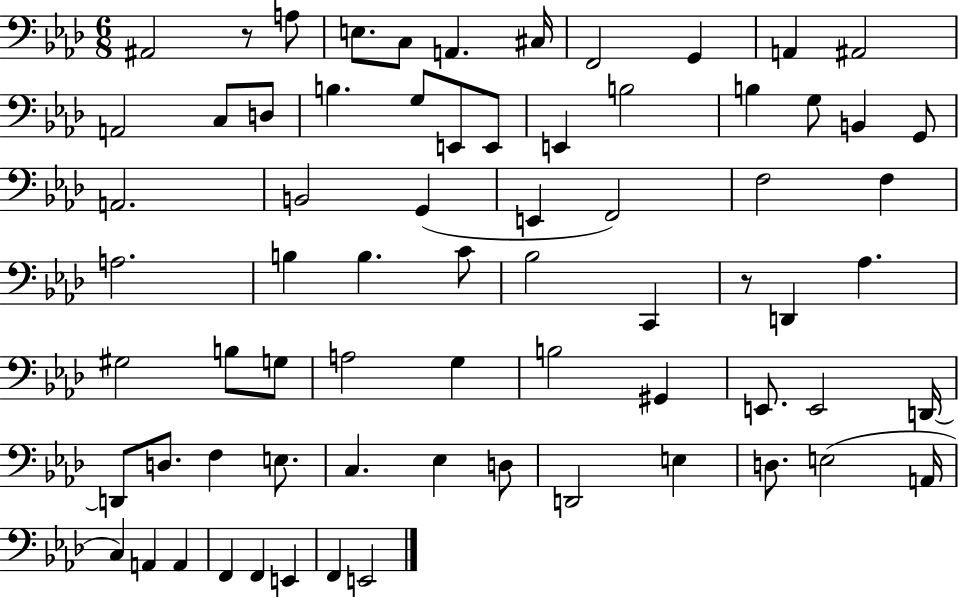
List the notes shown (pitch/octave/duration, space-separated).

A#2/h R/e A3/e E3/e. C3/e A2/q. C#3/s F2/h G2/q A2/q A#2/h A2/h C3/e D3/e B3/q. G3/e E2/e E2/e E2/q B3/h B3/q G3/e B2/q G2/e A2/h. B2/h G2/q E2/q F2/h F3/h F3/q A3/h. B3/q B3/q. C4/e Bb3/h C2/q R/e D2/q Ab3/q. G#3/h B3/e G3/e A3/h G3/q B3/h G#2/q E2/e. E2/h D2/s D2/e D3/e. F3/q E3/e. C3/q. Eb3/q D3/e D2/h E3/q D3/e. E3/h A2/s C3/q A2/q A2/q F2/q F2/q E2/q F2/q E2/h